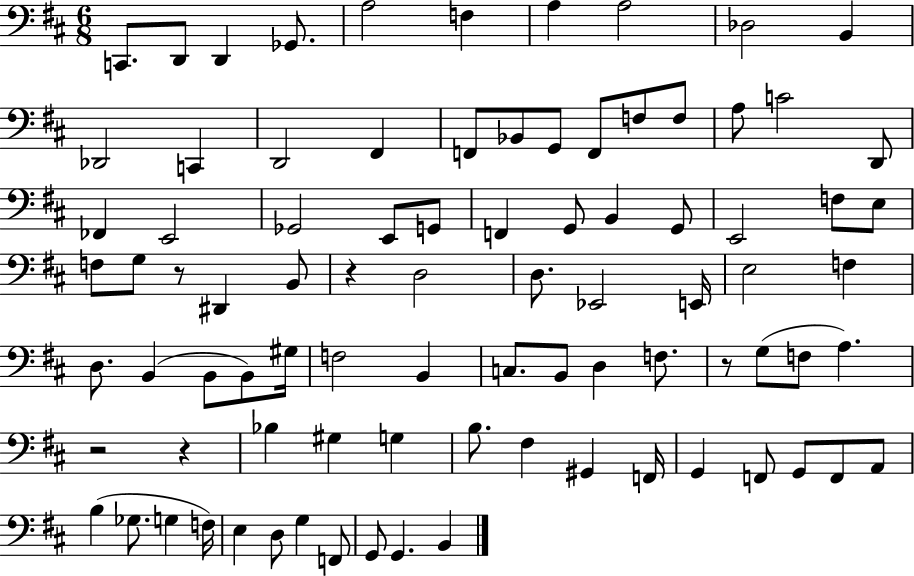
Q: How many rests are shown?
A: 5